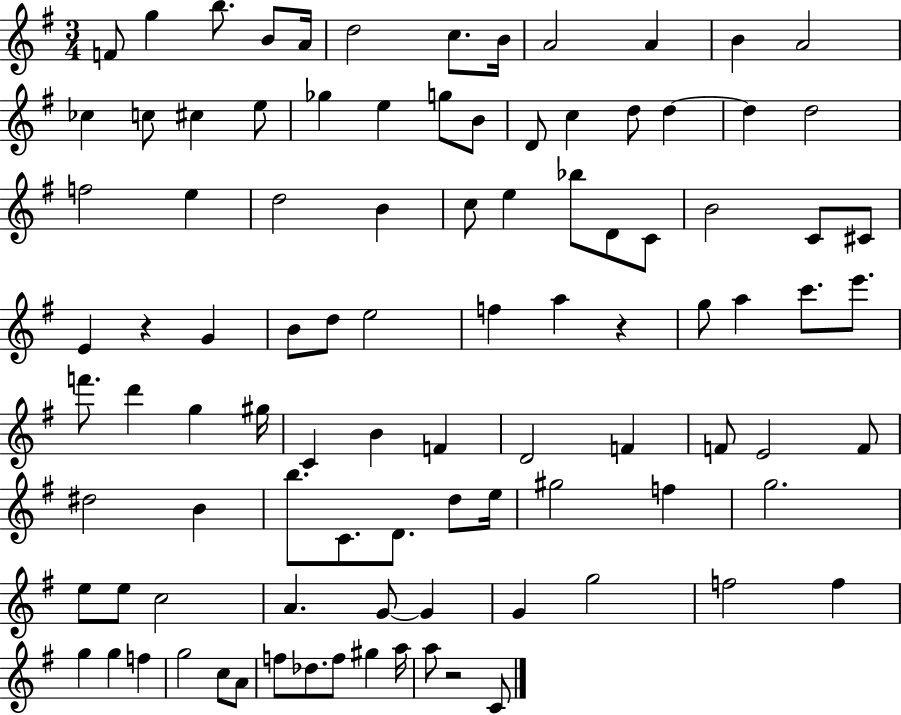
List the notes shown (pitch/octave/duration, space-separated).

F4/e G5/q B5/e. B4/e A4/s D5/h C5/e. B4/s A4/h A4/q B4/q A4/h Cb5/q C5/e C#5/q E5/e Gb5/q E5/q G5/e B4/e D4/e C5/q D5/e D5/q D5/q D5/h F5/h E5/q D5/h B4/q C5/e E5/q Bb5/e D4/e C4/e B4/h C4/e C#4/e E4/q R/q G4/q B4/e D5/e E5/h F5/q A5/q R/q G5/e A5/q C6/e. E6/e. F6/e. D6/q G5/q G#5/s C4/q B4/q F4/q D4/h F4/q F4/e E4/h F4/e D#5/h B4/q B5/e. C4/e. D4/e. D5/e E5/s G#5/h F5/q G5/h. E5/e E5/e C5/h A4/q. G4/e G4/q G4/q G5/h F5/h F5/q G5/q G5/q F5/q G5/h C5/e A4/e F5/e Db5/e. F5/e G#5/q A5/s A5/e R/h C4/e